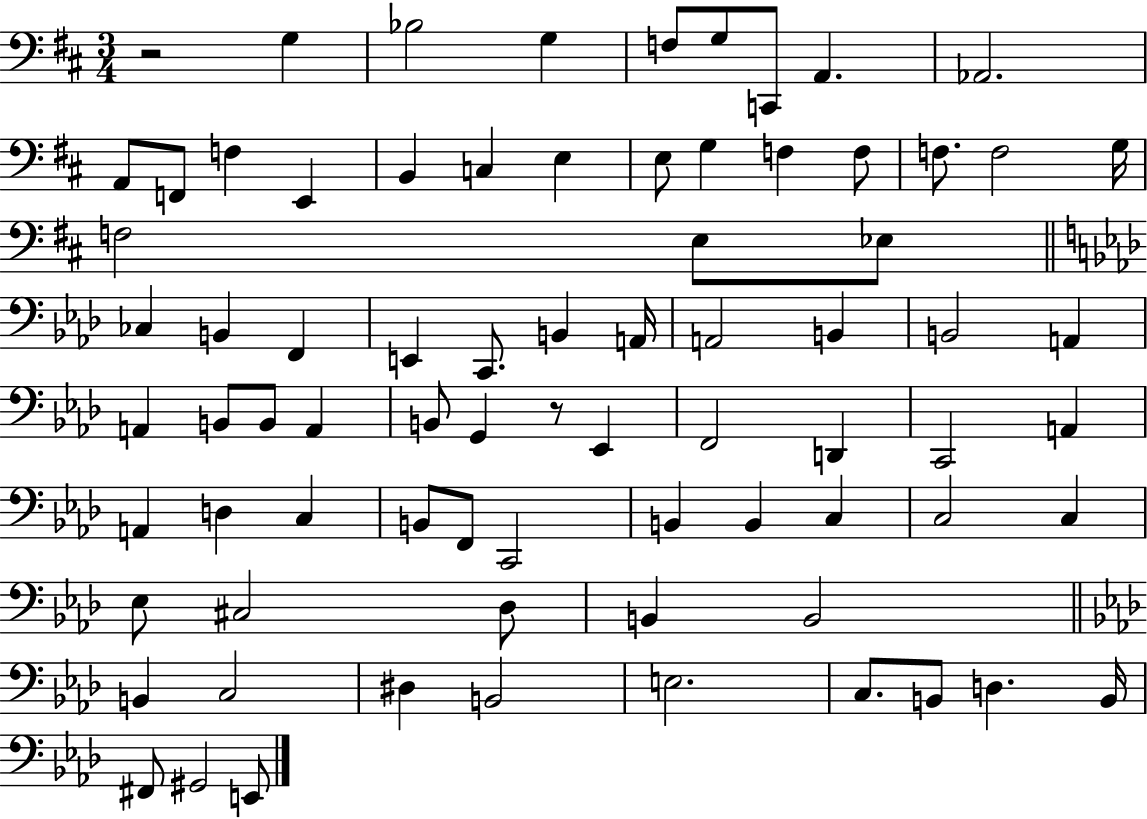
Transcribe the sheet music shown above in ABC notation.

X:1
T:
M:3/4
L:1/8
K:D clef=bass
z4 G,2 | _B,4 G,2 | =F, G, =C,, A,,3 | _A,,6 |
A,, =F,, =F,2 E,,2 | B,,2 =C,2 E,2 | E, G,2 =F,2 =F, | =F,3/2 =F,4 G,/2 |
=F,4 E, _E, ||
K:Ab clef=bass
_C,2 =B,,2 F,,2 | =E,,2 C,,3/2 =B,,2 =A,,/2 | =A,,4 =B,,2 | =B,,4 =A,,2 |
=A,,2 =B,, =B,, =A,,2 | =B,, G,,2 z E,,2 | F,,4 =D,,2 | C,,4 =A,,2 |
=A,,2 =D,2 C,2 | =B,, F,, C,,4 | =B,,2 =B,,2 C,2 | C,4 C,2 |
E, ^C,4 D, | =B,,2 =B,,4 ||
K:Ab clef=bass
=B,,2 C,4 | ^D,2 =B,,4 | =E,6 | C,3/2 =B,, =D,3 =B,,/2 |
^F,, ^G,,4 =E,, |]